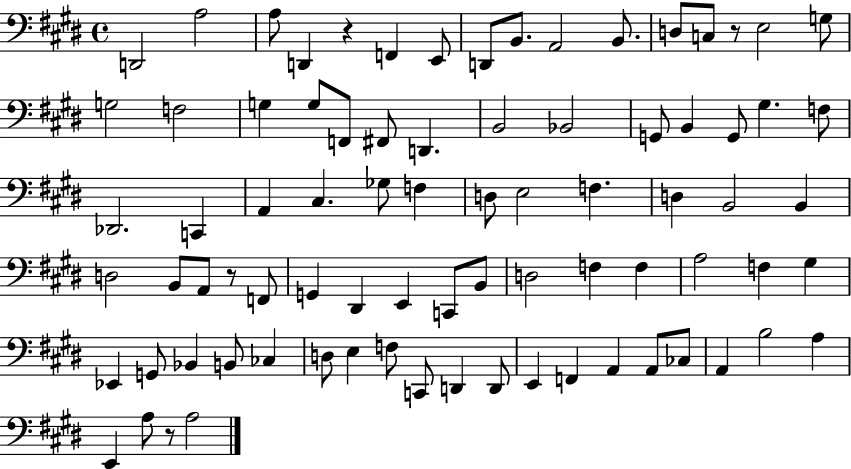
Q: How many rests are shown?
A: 4